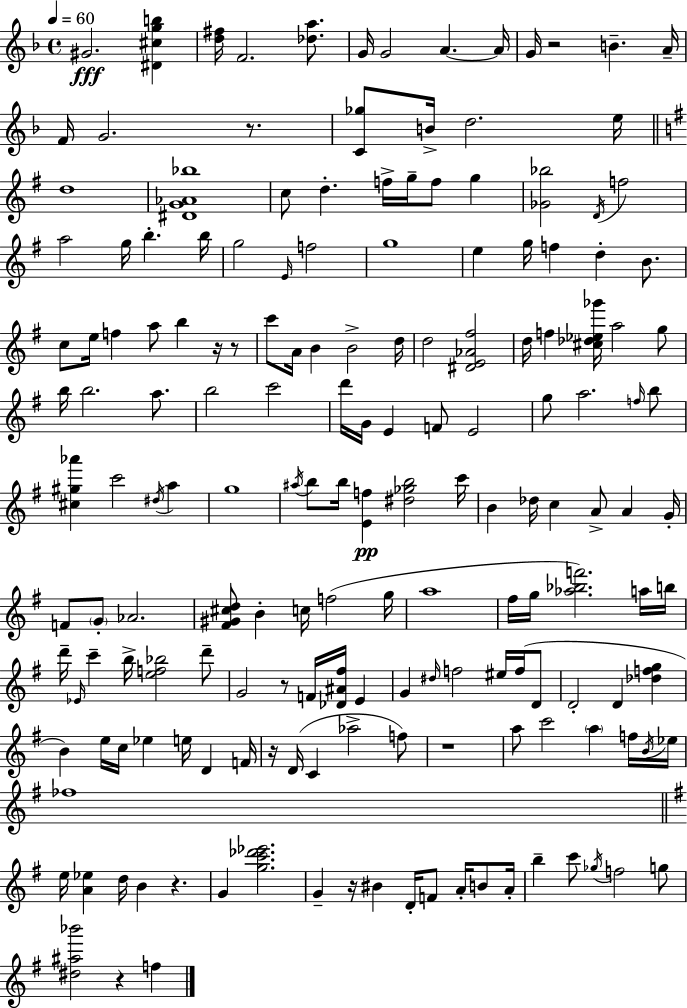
X:1
T:
M:C
L:1/8
Q:1/4=60
K:F
!fff!^G6 [^D^c=g=b]2 | [d^f]/2 =F6 [_da]3/2 | G/2 G4 A3- A/2 | G/2 z4 !tenuto!=B3 !tenuto!A/2 |
F/2 G6 z3/2 | [C_g] !accent!=B/2 d6 e/2 ||
K:G
d8 | [^DG_A_b]8 | c .d3 !accent!=f/2 !tenuto!g/2 =f g2 | [_G_b]4 {/D/2} =f4 |
a4 g/2 .b3 b/2 | g4 {E/2} =f4 | g8 | e2 g/2 =f2 .d2 B3/2 |
c e/2 =f2 a b2 z/2 z | c' A/2 B2 !accent!B4 d/2 | d4 [^DE_Af]4 | d/2 =f2 [^c_d_e_g']/2 a4 =g |
b/2 b6 a3/2 | b4 c'4 | d'/2 G/2 E2 =F E4 | g a6 {=f/2} b |
[^c^g_a']2 =c'4 {/^d/2} =a2 | g8 | {/^a/2} b b/2 !pp![E=f]2 [^d_gb]4 c'/2 | B2 _d/2 c2 !accent!A A2 .G/2 |
=F .G _A6 | [F^G^cd] .B2 =c/2 (=f4 =g/2 | a8 | f/2 g/2 [_a_b=f']6) =a/2 =b/2 |
!tenuto!d'/2 {_E/2} !tenuto!c'2 !accent!b/2 [=e=f_b]4 !tenuto!d' | G4 z =F/2 [_D^A^f]/2 E2 | G2 {^d/2} =f4 ^e/2 (=f/2 =D | .D4 D2 [_d=fg]2 |
B2) e/2 c/2 _e2 =e/2 D2 =F/2 | z/2 (D/2 C2 !accent!_a4 =f) | z8 | a c'4 a2 =f/2 {/B/2} _e/2 |
_f8 ||
K:G
e/2 [A_e]2 d/2 B2 z3 | G2 [gc'_d'_e']6 | !tenuto!G2 z/2 ^B2 .D/2 =F .A/2 =B .A/2 | !tenuto!b2 c' {/_g/2} =f4 =g |
[^d^a_b']4 z2 =f2 |]